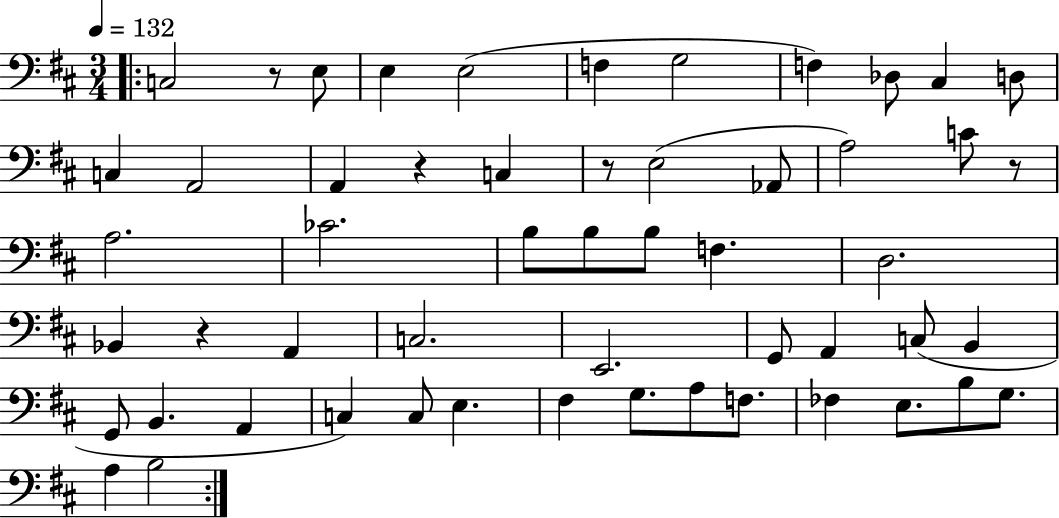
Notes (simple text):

C3/h R/e E3/e E3/q E3/h F3/q G3/h F3/q Db3/e C#3/q D3/e C3/q A2/h A2/q R/q C3/q R/e E3/h Ab2/e A3/h C4/e R/e A3/h. Cb4/h. B3/e B3/e B3/e F3/q. D3/h. Bb2/q R/q A2/q C3/h. E2/h. G2/e A2/q C3/e B2/q G2/e B2/q. A2/q C3/q C3/e E3/q. F#3/q G3/e. A3/e F3/e. Fb3/q E3/e. B3/e G3/e. A3/q B3/h